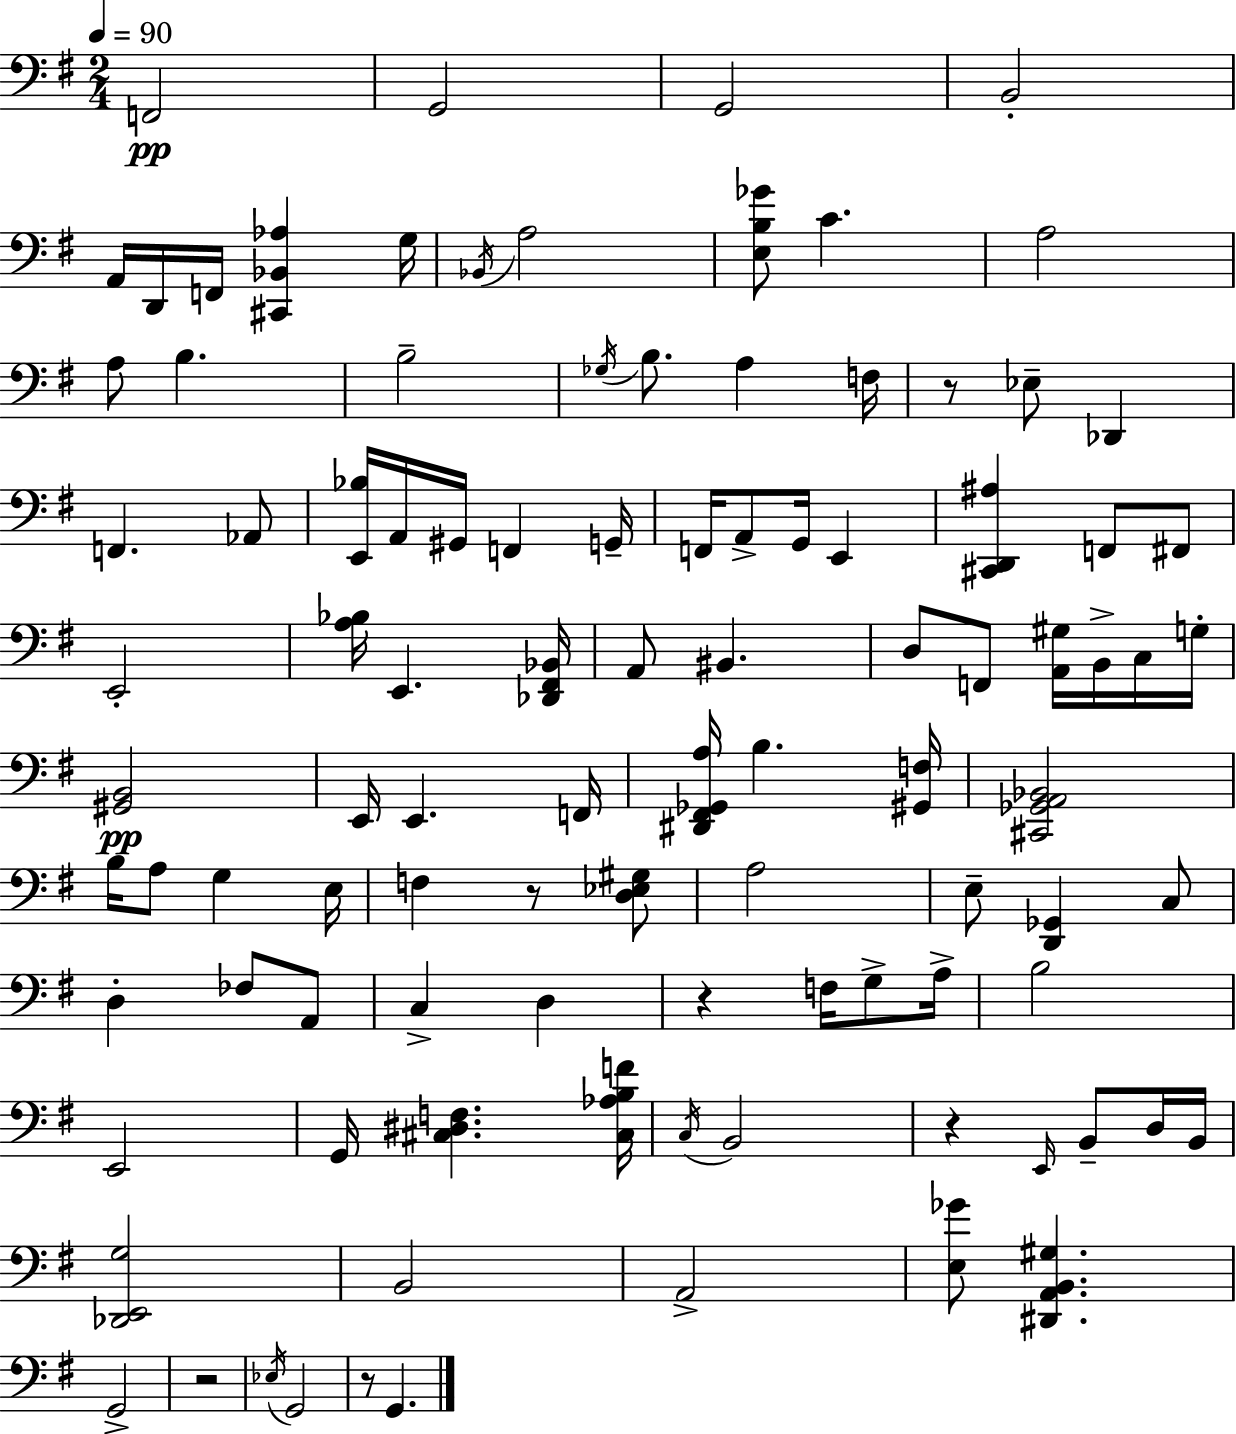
F2/h G2/h G2/h B2/h A2/s D2/s F2/s [C#2,Bb2,Ab3]/q G3/s {Bb2/s} A3/h [E3,B3,Gb4]/e C4/q. A3/h A3/e B3/q. B3/h {Gb3/s} B3/e. A3/q F3/s R/e Eb3/e Db2/q F2/q. Ab2/e [E2,Bb3]/s A2/s G#2/s F2/q G2/s F2/s A2/e G2/s E2/q [C#2,D2,A#3]/q F2/e F#2/e E2/h [A3,Bb3]/s E2/q. [Db2,F#2,Bb2]/s A2/e B#2/q. D3/e F2/e [A2,G#3]/s B2/s C3/s G3/s [G#2,B2]/h E2/s E2/q. F2/s [D#2,F#2,Gb2,A3]/s B3/q. [G#2,F3]/s [C#2,Gb2,A2,Bb2]/h B3/s A3/e G3/q E3/s F3/q R/e [D3,Eb3,G#3]/e A3/h E3/e [D2,Gb2]/q C3/e D3/q Fb3/e A2/e C3/q D3/q R/q F3/s G3/e A3/s B3/h E2/h G2/s [C#3,D#3,F3]/q. [C#3,Ab3,B3,F4]/s {C3/s} B2/h R/q {E2/s} B2/e D3/s B2/s [Db2,E2,G3]/h B2/h A2/h [E3,Gb4]/e [D#2,A2,B2,G#3]/q. G2/h R/h {Eb3/s} G2/h R/e G2/q.